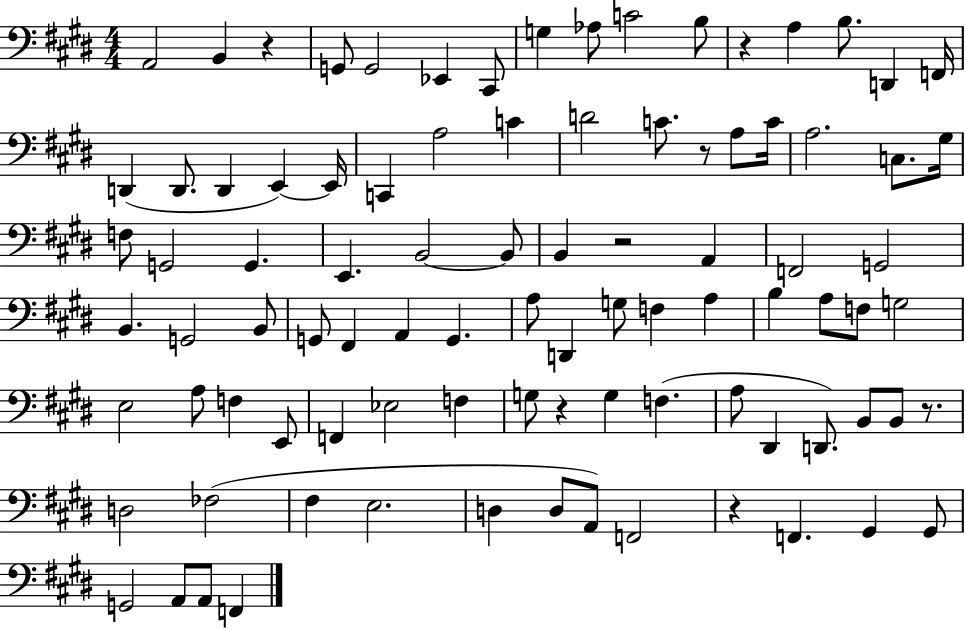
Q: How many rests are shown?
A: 7